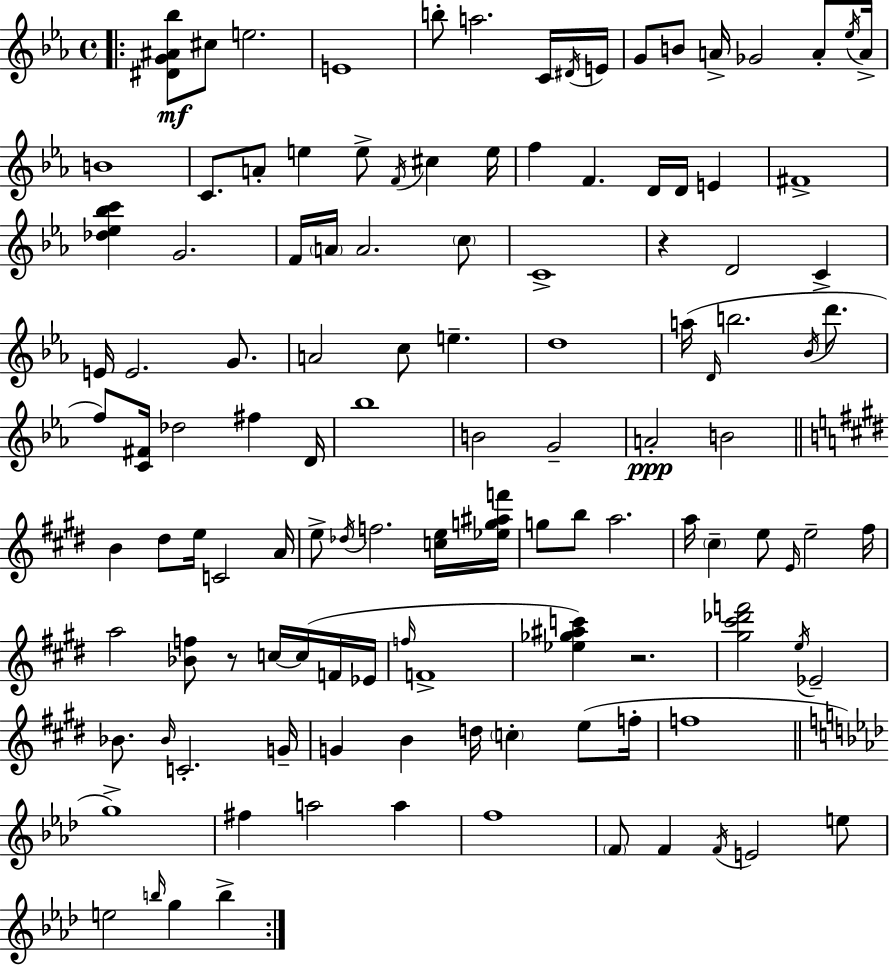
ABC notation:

X:1
T:
M:C
L:1/8
K:Cm
|: !mf![^DG^Ab] ^c =e6 | =E8 | .=b =a6 C/2 {/^D/2} =E/2 | G =B !accent!=A/2 _G4 .=A {/e/2} !accent!=A/2 |
=B8 | C3/2 .=A =e2 !accent!=e {/F/2} ^c2 =e/2 | f2 F3 D/2 D/2 =E2 | !accent!^F8 |
[_debc']2 G6 | F/2 =A/2 =A6 c | !accent!C8 | z2 D4 !accent!C2 |
=E/2 =E6 G3/2 | =A4 c !tenuto!=e3 | d8 | (=a/2 {D/2} =b6 {/_B/2} d'3/2 |
f) [C^F]/2 _d4 ^f2 =D/2 | b8 | =B4 !tenuto!G4 | !ppp!.=A4 =B4 ||
K:E
B2 d e/2 =C4 A/2 | !accent!e {/_d/2} =f6 [=ce]/2 [_e=g^a=f']/2 | =g b a6 | a/2 !tenuto!c2 e {E/2} !tenuto!e4 f/2 |
a4 [_B=f] z =c/2- (=c/2 =F/2 _E/2 | {=f/2} !accent!=F8 | [_e_g^a=c']2) z6 | [gc'_d'=f']4 {/e/2} !tenuto!_E4 |
_B3/2 {_B/2} .=C6 !tenuto!=G/2 | =G2 B2 =d/2 .=c2 (e .=f/2 | =f8 ||
K:Ab
!accent!g8) | ^f2 =a4 =a2 | f8 | F F2 {/F/2} =E4 =e |
=e4 {=b/2} g2 !accent!=b2 :|